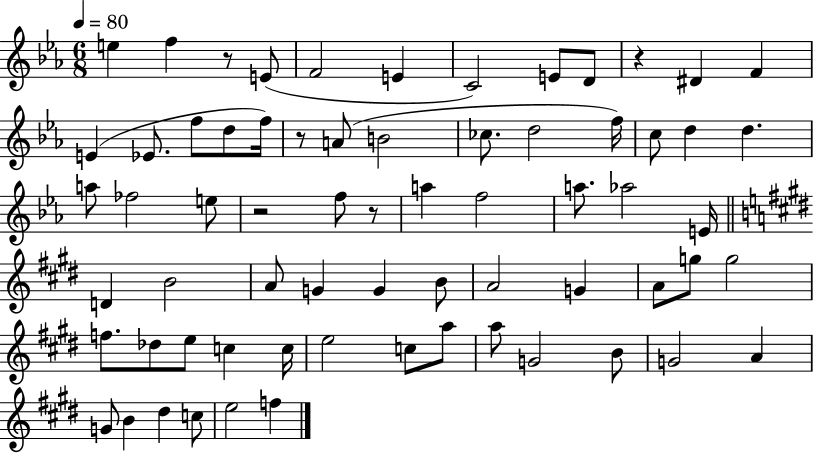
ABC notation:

X:1
T:
M:6/8
L:1/8
Q:1/4=80
K:Eb
=e2 f2 z (=E | F4 =E2 | C4) =E D | z2 ^D2 F2 |
(=E2 _E3/2 f d f/2) | z (=A =B4 | _c3/2 d4 f/2) | c d2 d3 |
=a _f4 =e | z4 f z | =a2 f4 | =a3/2 _a4 =E/2 ||
K:E
=D2 B4 | A =G2 =G2 B | A4 =G2 | A =g =g4 |
=f3/2 _d e =c2 =c/2 | e4 =c a | a =G4 B | =G4 A2 |
=G B2 d2 =c | e4 =f2 |]